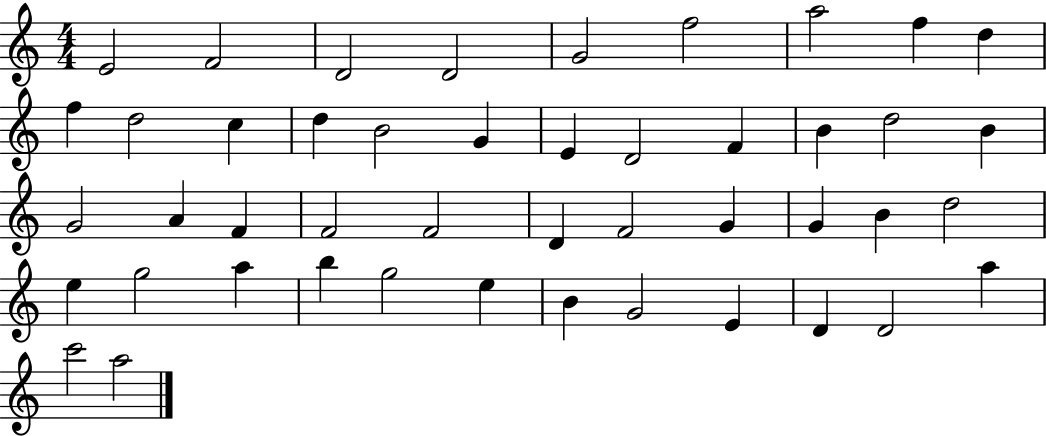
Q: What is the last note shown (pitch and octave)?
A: A5